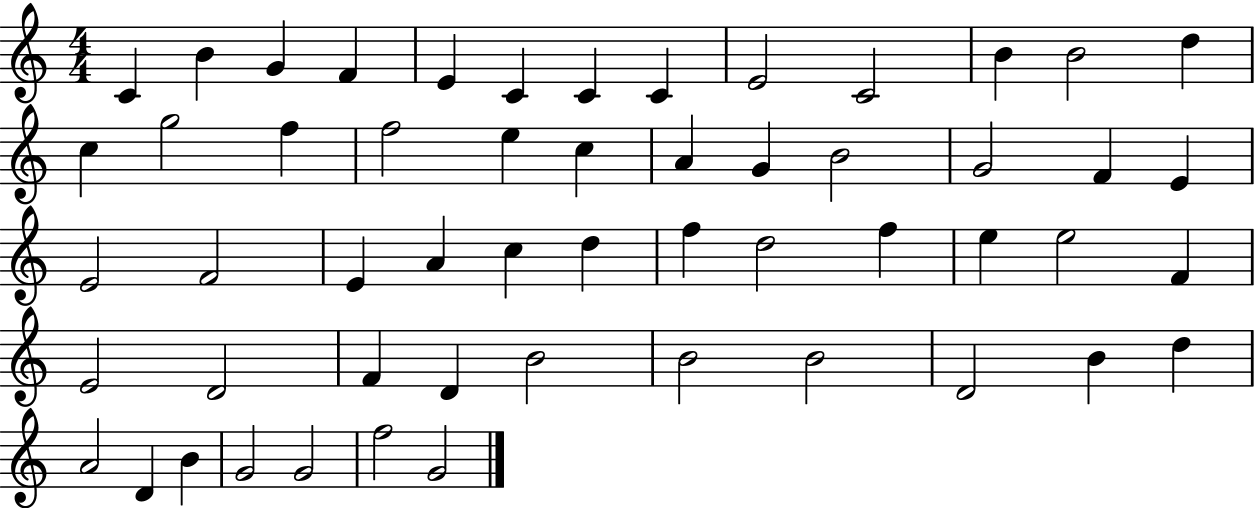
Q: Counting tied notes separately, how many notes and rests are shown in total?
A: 54